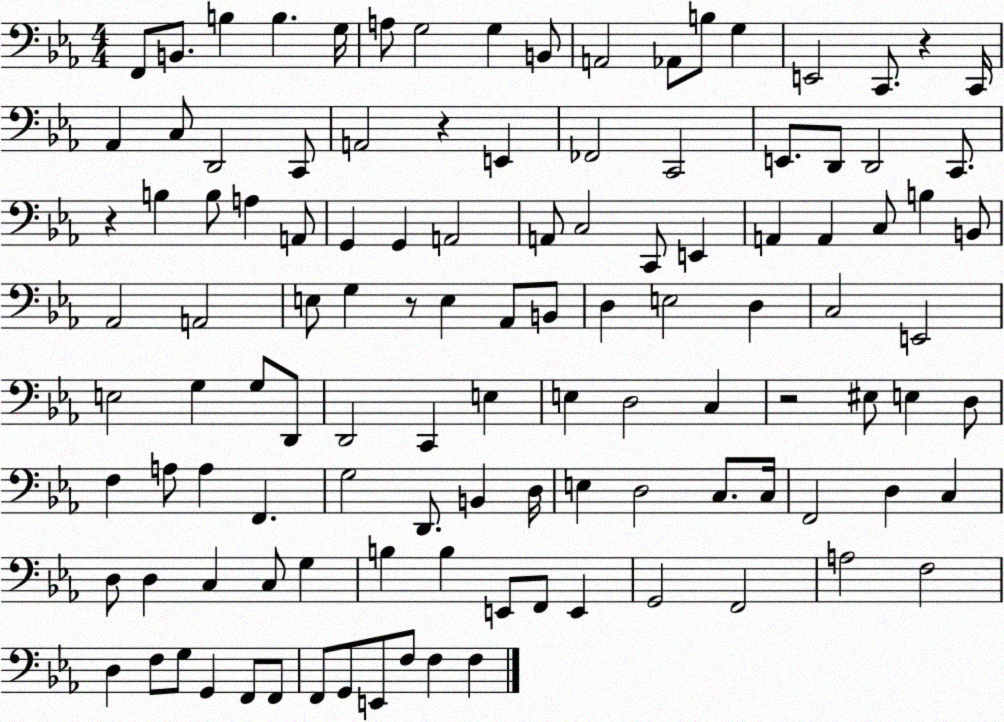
X:1
T:
M:4/4
L:1/8
K:Eb clef=bass
F,, =B,,3/2 =B,2 =B,3 G,/2 | =A, G,4 G,2 =B,, | =A,,4 _A,, =B, G,2 | =E,,4 C,,3/2 z2 C,,/2 |
A,,2 C, D,,4 C,, | =A,,4 z2 =E,,2 | _F,,4 C,,4 | =E,,3/2 D,, D,,4 C,,3/2 |
z2 =B,2 =B, =A,2 =A,, | G,,2 G,,2 =A,,4 | =A,, C,4 C,, =E,,2 | =A,,2 =A,,2 C, =B,2 =B,, |
A,,4 =A,,4 | =E, G,2 z =E,2 A,, =B,, | D,2 =E,4 D,2 | C,4 =E,,4 |
=E,4 G,2 G, D,, | D,,4 C,,2 =E,2 | =E,2 D,4 C,2 | z4 ^E, =E,2 D, |
F,2 =A, =A,2 F,,3 | G,4 D,,3/2 =B,,2 D,/2 | =E,2 D,4 C,3/2 C,/2 | F,,4 D,2 C,2 |
D, D,2 C,2 C, G,2 | =B,2 =B,2 =E,, F,, =E,,2 | G,,4 F,,4 | =A,4 F,4 |
D,2 F, G, G,,2 F,, F,, | F,, G,, =E,, F, F,2 F,2 |]